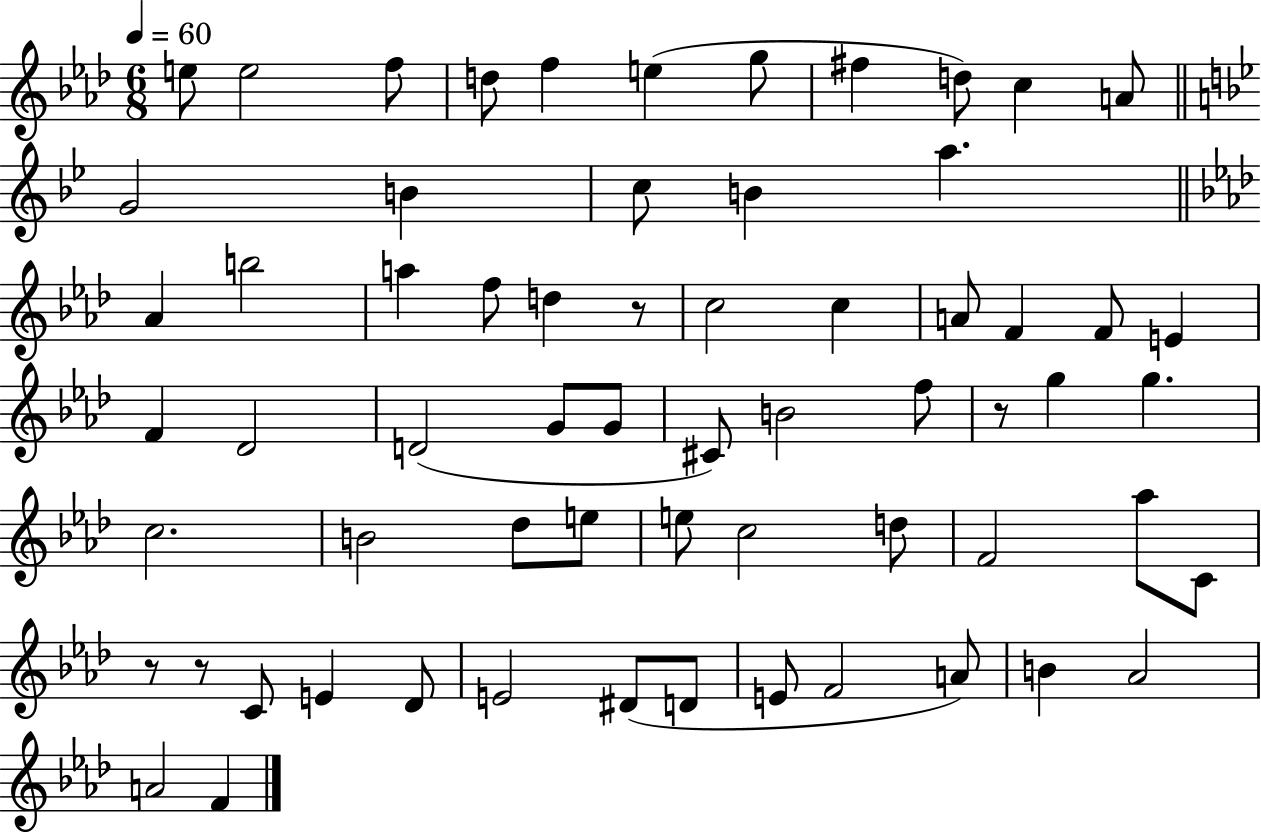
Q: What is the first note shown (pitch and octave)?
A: E5